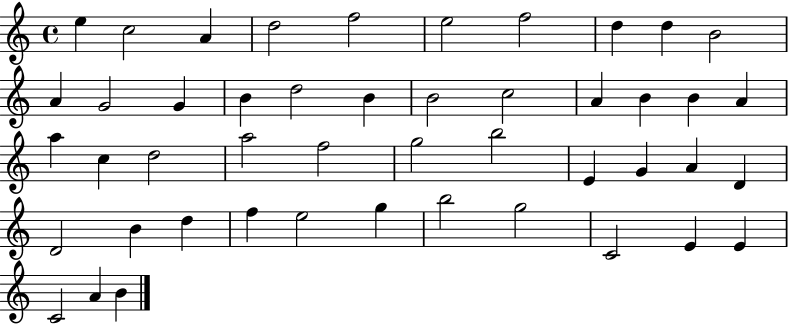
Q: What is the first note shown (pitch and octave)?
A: E5